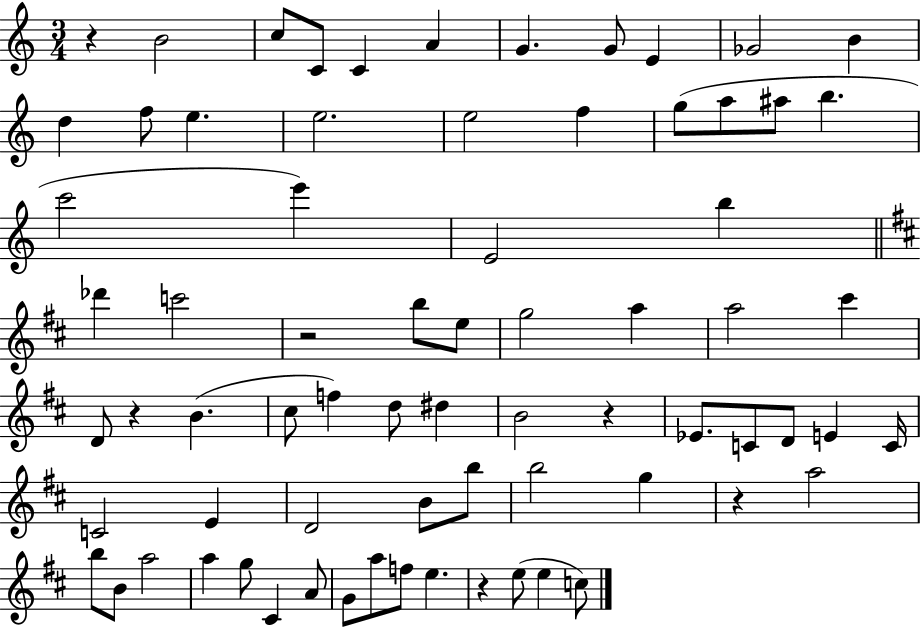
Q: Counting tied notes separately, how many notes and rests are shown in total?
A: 72